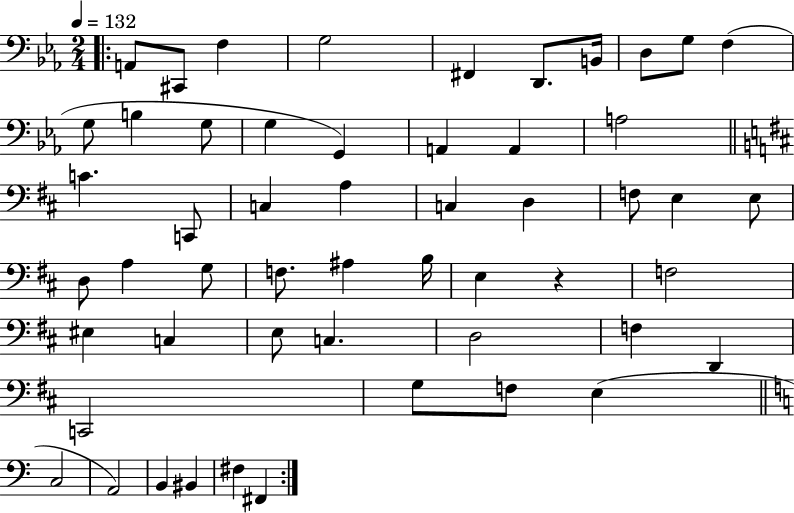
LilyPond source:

{
  \clef bass
  \numericTimeSignature
  \time 2/4
  \key ees \major
  \tempo 4 = 132
  \repeat volta 2 { \bar ".|:" a,8 cis,8 f4 | g2 | fis,4 d,8. b,16 | d8 g8 f4( | \break g8 b4 g8 | g4 g,4) | a,4 a,4 | a2 | \break \bar "||" \break \key d \major c'4. c,8 | c4 a4 | c4 d4 | f8 e4 e8 | \break d8 a4 g8 | f8. ais4 b16 | e4 r4 | f2 | \break eis4 c4 | e8 c4. | d2 | f4 d,4 | \break c,2 | g8 f8 e4( | \bar "||" \break \key a \minor c2 | a,2) | b,4 bis,4 | fis4 fis,4 | \break }
}